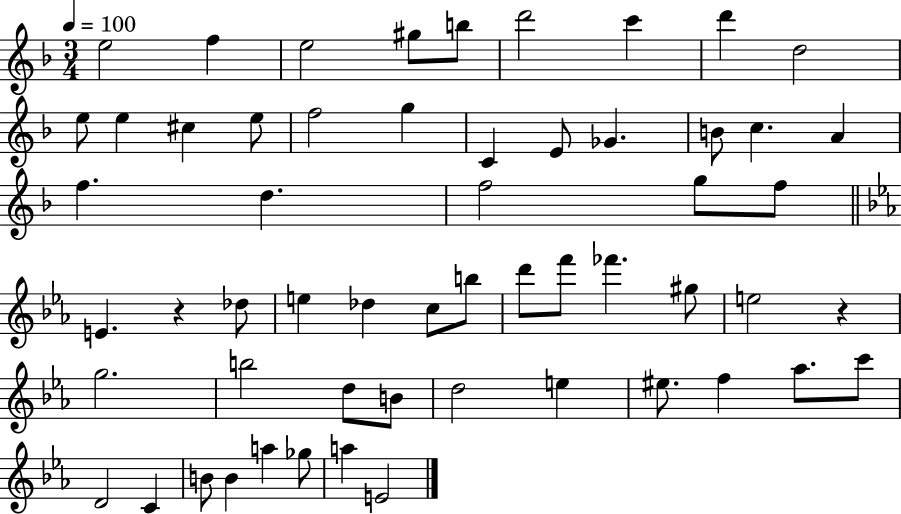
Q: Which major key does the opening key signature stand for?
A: F major